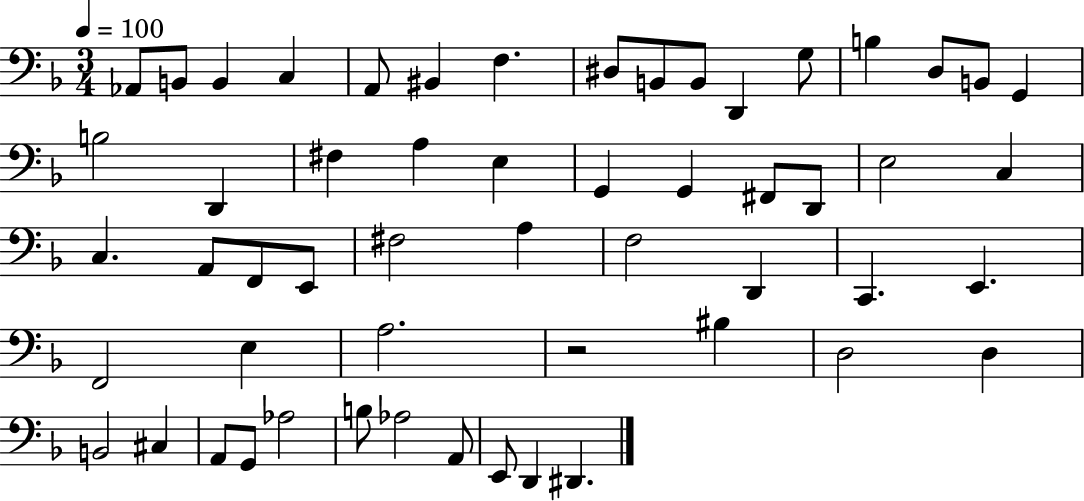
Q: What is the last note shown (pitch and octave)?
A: D#2